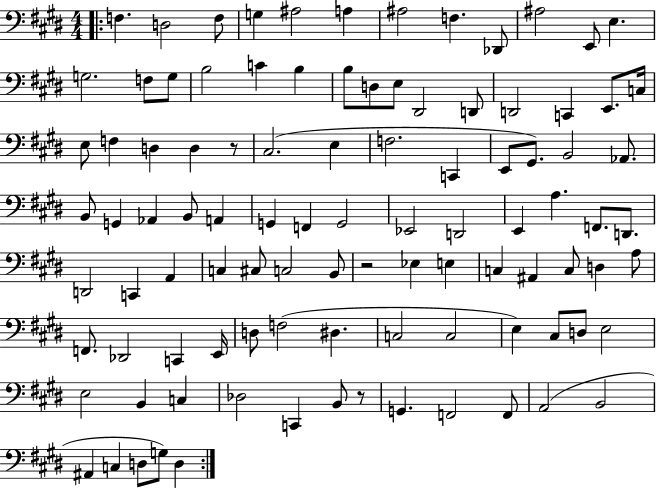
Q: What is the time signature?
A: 4/4